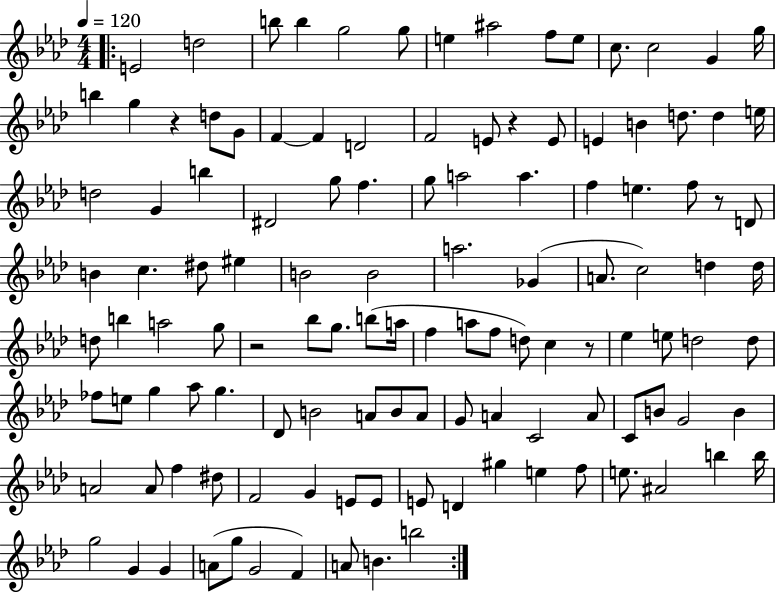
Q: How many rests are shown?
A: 5